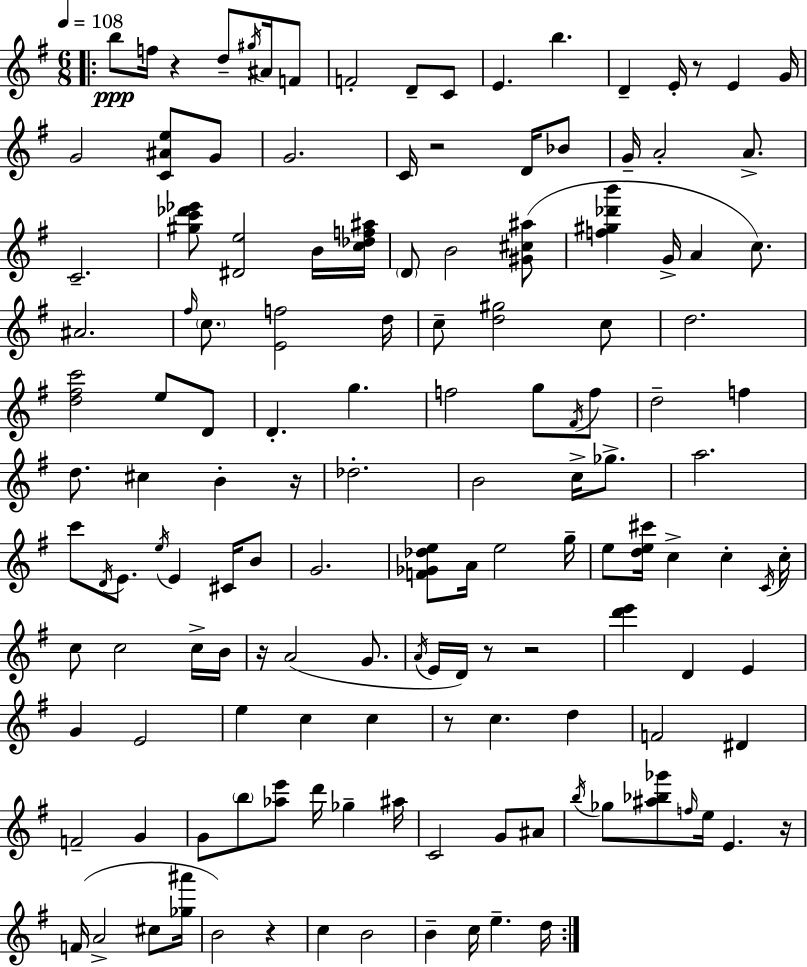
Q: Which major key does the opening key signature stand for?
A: G major